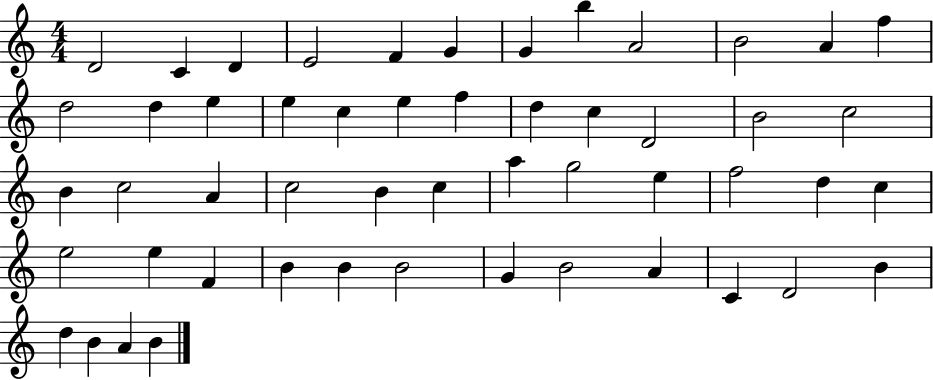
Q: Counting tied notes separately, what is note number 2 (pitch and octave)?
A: C4